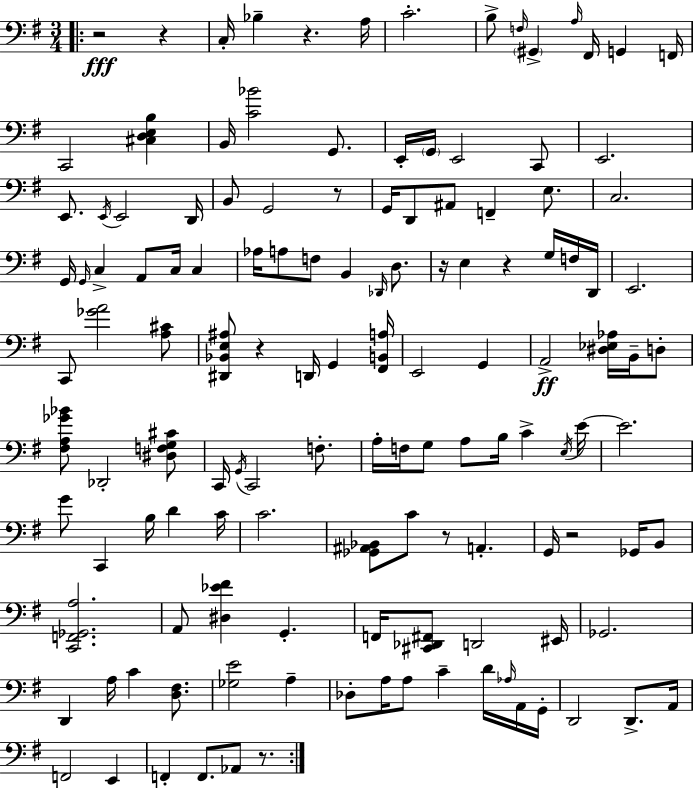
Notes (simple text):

R/h R/q C3/s Bb3/q R/q. A3/s C4/h. B3/e {F3/s} G#2/q {A3/s} F#2/s G2/q F2/s C2/h [C#3,D3,E3,B3]/q B2/s [C4,Bb4]/h G2/e. E2/s G2/s E2/h C2/e E2/h. E2/e. {E2/s} E2/h D2/s B2/e G2/h R/e G2/s D2/e A#2/e F2/q E3/e. C3/h. G2/s {G2/s} C3/q A2/e C3/s C3/q Ab3/s A3/e F3/e B2/q {Db2/s} D3/e. R/s E3/q R/q G3/s F3/s D2/s E2/h. C2/e [Gb4,A4]/h [A3,C#4]/e [D#2,Bb2,E3,A#3]/e R/q D2/s G2/q [F#2,B2,A3]/s E2/h G2/q A2/h [D#3,Eb3,Ab3]/s B2/s D3/e [F#3,A3,Gb4,Bb4]/e Db2/h [D#3,F3,G3,C#4]/e C2/s {G2/s} C2/h F3/e. A3/s F3/s G3/e A3/e B3/s C4/q {E3/s} E4/s E4/h. G4/e C2/q B3/s D4/q C4/s C4/h. [Gb2,A#2,Bb2]/e C4/e R/e A2/q. G2/s R/h Gb2/s B2/e [C2,F2,Gb2,A3]/h. A2/e [D#3,Eb4,F#4]/q G2/q. F2/s [C#2,Db2,F#2]/e D2/h E#2/s Gb2/h. D2/q A3/s C4/q [D3,F#3]/e. [Gb3,E4]/h A3/q Db3/e A3/s A3/e C4/q D4/s {Ab3/s} A2/s G2/s D2/h D2/e. A2/s F2/h E2/q F2/q F2/e. Ab2/e R/e.